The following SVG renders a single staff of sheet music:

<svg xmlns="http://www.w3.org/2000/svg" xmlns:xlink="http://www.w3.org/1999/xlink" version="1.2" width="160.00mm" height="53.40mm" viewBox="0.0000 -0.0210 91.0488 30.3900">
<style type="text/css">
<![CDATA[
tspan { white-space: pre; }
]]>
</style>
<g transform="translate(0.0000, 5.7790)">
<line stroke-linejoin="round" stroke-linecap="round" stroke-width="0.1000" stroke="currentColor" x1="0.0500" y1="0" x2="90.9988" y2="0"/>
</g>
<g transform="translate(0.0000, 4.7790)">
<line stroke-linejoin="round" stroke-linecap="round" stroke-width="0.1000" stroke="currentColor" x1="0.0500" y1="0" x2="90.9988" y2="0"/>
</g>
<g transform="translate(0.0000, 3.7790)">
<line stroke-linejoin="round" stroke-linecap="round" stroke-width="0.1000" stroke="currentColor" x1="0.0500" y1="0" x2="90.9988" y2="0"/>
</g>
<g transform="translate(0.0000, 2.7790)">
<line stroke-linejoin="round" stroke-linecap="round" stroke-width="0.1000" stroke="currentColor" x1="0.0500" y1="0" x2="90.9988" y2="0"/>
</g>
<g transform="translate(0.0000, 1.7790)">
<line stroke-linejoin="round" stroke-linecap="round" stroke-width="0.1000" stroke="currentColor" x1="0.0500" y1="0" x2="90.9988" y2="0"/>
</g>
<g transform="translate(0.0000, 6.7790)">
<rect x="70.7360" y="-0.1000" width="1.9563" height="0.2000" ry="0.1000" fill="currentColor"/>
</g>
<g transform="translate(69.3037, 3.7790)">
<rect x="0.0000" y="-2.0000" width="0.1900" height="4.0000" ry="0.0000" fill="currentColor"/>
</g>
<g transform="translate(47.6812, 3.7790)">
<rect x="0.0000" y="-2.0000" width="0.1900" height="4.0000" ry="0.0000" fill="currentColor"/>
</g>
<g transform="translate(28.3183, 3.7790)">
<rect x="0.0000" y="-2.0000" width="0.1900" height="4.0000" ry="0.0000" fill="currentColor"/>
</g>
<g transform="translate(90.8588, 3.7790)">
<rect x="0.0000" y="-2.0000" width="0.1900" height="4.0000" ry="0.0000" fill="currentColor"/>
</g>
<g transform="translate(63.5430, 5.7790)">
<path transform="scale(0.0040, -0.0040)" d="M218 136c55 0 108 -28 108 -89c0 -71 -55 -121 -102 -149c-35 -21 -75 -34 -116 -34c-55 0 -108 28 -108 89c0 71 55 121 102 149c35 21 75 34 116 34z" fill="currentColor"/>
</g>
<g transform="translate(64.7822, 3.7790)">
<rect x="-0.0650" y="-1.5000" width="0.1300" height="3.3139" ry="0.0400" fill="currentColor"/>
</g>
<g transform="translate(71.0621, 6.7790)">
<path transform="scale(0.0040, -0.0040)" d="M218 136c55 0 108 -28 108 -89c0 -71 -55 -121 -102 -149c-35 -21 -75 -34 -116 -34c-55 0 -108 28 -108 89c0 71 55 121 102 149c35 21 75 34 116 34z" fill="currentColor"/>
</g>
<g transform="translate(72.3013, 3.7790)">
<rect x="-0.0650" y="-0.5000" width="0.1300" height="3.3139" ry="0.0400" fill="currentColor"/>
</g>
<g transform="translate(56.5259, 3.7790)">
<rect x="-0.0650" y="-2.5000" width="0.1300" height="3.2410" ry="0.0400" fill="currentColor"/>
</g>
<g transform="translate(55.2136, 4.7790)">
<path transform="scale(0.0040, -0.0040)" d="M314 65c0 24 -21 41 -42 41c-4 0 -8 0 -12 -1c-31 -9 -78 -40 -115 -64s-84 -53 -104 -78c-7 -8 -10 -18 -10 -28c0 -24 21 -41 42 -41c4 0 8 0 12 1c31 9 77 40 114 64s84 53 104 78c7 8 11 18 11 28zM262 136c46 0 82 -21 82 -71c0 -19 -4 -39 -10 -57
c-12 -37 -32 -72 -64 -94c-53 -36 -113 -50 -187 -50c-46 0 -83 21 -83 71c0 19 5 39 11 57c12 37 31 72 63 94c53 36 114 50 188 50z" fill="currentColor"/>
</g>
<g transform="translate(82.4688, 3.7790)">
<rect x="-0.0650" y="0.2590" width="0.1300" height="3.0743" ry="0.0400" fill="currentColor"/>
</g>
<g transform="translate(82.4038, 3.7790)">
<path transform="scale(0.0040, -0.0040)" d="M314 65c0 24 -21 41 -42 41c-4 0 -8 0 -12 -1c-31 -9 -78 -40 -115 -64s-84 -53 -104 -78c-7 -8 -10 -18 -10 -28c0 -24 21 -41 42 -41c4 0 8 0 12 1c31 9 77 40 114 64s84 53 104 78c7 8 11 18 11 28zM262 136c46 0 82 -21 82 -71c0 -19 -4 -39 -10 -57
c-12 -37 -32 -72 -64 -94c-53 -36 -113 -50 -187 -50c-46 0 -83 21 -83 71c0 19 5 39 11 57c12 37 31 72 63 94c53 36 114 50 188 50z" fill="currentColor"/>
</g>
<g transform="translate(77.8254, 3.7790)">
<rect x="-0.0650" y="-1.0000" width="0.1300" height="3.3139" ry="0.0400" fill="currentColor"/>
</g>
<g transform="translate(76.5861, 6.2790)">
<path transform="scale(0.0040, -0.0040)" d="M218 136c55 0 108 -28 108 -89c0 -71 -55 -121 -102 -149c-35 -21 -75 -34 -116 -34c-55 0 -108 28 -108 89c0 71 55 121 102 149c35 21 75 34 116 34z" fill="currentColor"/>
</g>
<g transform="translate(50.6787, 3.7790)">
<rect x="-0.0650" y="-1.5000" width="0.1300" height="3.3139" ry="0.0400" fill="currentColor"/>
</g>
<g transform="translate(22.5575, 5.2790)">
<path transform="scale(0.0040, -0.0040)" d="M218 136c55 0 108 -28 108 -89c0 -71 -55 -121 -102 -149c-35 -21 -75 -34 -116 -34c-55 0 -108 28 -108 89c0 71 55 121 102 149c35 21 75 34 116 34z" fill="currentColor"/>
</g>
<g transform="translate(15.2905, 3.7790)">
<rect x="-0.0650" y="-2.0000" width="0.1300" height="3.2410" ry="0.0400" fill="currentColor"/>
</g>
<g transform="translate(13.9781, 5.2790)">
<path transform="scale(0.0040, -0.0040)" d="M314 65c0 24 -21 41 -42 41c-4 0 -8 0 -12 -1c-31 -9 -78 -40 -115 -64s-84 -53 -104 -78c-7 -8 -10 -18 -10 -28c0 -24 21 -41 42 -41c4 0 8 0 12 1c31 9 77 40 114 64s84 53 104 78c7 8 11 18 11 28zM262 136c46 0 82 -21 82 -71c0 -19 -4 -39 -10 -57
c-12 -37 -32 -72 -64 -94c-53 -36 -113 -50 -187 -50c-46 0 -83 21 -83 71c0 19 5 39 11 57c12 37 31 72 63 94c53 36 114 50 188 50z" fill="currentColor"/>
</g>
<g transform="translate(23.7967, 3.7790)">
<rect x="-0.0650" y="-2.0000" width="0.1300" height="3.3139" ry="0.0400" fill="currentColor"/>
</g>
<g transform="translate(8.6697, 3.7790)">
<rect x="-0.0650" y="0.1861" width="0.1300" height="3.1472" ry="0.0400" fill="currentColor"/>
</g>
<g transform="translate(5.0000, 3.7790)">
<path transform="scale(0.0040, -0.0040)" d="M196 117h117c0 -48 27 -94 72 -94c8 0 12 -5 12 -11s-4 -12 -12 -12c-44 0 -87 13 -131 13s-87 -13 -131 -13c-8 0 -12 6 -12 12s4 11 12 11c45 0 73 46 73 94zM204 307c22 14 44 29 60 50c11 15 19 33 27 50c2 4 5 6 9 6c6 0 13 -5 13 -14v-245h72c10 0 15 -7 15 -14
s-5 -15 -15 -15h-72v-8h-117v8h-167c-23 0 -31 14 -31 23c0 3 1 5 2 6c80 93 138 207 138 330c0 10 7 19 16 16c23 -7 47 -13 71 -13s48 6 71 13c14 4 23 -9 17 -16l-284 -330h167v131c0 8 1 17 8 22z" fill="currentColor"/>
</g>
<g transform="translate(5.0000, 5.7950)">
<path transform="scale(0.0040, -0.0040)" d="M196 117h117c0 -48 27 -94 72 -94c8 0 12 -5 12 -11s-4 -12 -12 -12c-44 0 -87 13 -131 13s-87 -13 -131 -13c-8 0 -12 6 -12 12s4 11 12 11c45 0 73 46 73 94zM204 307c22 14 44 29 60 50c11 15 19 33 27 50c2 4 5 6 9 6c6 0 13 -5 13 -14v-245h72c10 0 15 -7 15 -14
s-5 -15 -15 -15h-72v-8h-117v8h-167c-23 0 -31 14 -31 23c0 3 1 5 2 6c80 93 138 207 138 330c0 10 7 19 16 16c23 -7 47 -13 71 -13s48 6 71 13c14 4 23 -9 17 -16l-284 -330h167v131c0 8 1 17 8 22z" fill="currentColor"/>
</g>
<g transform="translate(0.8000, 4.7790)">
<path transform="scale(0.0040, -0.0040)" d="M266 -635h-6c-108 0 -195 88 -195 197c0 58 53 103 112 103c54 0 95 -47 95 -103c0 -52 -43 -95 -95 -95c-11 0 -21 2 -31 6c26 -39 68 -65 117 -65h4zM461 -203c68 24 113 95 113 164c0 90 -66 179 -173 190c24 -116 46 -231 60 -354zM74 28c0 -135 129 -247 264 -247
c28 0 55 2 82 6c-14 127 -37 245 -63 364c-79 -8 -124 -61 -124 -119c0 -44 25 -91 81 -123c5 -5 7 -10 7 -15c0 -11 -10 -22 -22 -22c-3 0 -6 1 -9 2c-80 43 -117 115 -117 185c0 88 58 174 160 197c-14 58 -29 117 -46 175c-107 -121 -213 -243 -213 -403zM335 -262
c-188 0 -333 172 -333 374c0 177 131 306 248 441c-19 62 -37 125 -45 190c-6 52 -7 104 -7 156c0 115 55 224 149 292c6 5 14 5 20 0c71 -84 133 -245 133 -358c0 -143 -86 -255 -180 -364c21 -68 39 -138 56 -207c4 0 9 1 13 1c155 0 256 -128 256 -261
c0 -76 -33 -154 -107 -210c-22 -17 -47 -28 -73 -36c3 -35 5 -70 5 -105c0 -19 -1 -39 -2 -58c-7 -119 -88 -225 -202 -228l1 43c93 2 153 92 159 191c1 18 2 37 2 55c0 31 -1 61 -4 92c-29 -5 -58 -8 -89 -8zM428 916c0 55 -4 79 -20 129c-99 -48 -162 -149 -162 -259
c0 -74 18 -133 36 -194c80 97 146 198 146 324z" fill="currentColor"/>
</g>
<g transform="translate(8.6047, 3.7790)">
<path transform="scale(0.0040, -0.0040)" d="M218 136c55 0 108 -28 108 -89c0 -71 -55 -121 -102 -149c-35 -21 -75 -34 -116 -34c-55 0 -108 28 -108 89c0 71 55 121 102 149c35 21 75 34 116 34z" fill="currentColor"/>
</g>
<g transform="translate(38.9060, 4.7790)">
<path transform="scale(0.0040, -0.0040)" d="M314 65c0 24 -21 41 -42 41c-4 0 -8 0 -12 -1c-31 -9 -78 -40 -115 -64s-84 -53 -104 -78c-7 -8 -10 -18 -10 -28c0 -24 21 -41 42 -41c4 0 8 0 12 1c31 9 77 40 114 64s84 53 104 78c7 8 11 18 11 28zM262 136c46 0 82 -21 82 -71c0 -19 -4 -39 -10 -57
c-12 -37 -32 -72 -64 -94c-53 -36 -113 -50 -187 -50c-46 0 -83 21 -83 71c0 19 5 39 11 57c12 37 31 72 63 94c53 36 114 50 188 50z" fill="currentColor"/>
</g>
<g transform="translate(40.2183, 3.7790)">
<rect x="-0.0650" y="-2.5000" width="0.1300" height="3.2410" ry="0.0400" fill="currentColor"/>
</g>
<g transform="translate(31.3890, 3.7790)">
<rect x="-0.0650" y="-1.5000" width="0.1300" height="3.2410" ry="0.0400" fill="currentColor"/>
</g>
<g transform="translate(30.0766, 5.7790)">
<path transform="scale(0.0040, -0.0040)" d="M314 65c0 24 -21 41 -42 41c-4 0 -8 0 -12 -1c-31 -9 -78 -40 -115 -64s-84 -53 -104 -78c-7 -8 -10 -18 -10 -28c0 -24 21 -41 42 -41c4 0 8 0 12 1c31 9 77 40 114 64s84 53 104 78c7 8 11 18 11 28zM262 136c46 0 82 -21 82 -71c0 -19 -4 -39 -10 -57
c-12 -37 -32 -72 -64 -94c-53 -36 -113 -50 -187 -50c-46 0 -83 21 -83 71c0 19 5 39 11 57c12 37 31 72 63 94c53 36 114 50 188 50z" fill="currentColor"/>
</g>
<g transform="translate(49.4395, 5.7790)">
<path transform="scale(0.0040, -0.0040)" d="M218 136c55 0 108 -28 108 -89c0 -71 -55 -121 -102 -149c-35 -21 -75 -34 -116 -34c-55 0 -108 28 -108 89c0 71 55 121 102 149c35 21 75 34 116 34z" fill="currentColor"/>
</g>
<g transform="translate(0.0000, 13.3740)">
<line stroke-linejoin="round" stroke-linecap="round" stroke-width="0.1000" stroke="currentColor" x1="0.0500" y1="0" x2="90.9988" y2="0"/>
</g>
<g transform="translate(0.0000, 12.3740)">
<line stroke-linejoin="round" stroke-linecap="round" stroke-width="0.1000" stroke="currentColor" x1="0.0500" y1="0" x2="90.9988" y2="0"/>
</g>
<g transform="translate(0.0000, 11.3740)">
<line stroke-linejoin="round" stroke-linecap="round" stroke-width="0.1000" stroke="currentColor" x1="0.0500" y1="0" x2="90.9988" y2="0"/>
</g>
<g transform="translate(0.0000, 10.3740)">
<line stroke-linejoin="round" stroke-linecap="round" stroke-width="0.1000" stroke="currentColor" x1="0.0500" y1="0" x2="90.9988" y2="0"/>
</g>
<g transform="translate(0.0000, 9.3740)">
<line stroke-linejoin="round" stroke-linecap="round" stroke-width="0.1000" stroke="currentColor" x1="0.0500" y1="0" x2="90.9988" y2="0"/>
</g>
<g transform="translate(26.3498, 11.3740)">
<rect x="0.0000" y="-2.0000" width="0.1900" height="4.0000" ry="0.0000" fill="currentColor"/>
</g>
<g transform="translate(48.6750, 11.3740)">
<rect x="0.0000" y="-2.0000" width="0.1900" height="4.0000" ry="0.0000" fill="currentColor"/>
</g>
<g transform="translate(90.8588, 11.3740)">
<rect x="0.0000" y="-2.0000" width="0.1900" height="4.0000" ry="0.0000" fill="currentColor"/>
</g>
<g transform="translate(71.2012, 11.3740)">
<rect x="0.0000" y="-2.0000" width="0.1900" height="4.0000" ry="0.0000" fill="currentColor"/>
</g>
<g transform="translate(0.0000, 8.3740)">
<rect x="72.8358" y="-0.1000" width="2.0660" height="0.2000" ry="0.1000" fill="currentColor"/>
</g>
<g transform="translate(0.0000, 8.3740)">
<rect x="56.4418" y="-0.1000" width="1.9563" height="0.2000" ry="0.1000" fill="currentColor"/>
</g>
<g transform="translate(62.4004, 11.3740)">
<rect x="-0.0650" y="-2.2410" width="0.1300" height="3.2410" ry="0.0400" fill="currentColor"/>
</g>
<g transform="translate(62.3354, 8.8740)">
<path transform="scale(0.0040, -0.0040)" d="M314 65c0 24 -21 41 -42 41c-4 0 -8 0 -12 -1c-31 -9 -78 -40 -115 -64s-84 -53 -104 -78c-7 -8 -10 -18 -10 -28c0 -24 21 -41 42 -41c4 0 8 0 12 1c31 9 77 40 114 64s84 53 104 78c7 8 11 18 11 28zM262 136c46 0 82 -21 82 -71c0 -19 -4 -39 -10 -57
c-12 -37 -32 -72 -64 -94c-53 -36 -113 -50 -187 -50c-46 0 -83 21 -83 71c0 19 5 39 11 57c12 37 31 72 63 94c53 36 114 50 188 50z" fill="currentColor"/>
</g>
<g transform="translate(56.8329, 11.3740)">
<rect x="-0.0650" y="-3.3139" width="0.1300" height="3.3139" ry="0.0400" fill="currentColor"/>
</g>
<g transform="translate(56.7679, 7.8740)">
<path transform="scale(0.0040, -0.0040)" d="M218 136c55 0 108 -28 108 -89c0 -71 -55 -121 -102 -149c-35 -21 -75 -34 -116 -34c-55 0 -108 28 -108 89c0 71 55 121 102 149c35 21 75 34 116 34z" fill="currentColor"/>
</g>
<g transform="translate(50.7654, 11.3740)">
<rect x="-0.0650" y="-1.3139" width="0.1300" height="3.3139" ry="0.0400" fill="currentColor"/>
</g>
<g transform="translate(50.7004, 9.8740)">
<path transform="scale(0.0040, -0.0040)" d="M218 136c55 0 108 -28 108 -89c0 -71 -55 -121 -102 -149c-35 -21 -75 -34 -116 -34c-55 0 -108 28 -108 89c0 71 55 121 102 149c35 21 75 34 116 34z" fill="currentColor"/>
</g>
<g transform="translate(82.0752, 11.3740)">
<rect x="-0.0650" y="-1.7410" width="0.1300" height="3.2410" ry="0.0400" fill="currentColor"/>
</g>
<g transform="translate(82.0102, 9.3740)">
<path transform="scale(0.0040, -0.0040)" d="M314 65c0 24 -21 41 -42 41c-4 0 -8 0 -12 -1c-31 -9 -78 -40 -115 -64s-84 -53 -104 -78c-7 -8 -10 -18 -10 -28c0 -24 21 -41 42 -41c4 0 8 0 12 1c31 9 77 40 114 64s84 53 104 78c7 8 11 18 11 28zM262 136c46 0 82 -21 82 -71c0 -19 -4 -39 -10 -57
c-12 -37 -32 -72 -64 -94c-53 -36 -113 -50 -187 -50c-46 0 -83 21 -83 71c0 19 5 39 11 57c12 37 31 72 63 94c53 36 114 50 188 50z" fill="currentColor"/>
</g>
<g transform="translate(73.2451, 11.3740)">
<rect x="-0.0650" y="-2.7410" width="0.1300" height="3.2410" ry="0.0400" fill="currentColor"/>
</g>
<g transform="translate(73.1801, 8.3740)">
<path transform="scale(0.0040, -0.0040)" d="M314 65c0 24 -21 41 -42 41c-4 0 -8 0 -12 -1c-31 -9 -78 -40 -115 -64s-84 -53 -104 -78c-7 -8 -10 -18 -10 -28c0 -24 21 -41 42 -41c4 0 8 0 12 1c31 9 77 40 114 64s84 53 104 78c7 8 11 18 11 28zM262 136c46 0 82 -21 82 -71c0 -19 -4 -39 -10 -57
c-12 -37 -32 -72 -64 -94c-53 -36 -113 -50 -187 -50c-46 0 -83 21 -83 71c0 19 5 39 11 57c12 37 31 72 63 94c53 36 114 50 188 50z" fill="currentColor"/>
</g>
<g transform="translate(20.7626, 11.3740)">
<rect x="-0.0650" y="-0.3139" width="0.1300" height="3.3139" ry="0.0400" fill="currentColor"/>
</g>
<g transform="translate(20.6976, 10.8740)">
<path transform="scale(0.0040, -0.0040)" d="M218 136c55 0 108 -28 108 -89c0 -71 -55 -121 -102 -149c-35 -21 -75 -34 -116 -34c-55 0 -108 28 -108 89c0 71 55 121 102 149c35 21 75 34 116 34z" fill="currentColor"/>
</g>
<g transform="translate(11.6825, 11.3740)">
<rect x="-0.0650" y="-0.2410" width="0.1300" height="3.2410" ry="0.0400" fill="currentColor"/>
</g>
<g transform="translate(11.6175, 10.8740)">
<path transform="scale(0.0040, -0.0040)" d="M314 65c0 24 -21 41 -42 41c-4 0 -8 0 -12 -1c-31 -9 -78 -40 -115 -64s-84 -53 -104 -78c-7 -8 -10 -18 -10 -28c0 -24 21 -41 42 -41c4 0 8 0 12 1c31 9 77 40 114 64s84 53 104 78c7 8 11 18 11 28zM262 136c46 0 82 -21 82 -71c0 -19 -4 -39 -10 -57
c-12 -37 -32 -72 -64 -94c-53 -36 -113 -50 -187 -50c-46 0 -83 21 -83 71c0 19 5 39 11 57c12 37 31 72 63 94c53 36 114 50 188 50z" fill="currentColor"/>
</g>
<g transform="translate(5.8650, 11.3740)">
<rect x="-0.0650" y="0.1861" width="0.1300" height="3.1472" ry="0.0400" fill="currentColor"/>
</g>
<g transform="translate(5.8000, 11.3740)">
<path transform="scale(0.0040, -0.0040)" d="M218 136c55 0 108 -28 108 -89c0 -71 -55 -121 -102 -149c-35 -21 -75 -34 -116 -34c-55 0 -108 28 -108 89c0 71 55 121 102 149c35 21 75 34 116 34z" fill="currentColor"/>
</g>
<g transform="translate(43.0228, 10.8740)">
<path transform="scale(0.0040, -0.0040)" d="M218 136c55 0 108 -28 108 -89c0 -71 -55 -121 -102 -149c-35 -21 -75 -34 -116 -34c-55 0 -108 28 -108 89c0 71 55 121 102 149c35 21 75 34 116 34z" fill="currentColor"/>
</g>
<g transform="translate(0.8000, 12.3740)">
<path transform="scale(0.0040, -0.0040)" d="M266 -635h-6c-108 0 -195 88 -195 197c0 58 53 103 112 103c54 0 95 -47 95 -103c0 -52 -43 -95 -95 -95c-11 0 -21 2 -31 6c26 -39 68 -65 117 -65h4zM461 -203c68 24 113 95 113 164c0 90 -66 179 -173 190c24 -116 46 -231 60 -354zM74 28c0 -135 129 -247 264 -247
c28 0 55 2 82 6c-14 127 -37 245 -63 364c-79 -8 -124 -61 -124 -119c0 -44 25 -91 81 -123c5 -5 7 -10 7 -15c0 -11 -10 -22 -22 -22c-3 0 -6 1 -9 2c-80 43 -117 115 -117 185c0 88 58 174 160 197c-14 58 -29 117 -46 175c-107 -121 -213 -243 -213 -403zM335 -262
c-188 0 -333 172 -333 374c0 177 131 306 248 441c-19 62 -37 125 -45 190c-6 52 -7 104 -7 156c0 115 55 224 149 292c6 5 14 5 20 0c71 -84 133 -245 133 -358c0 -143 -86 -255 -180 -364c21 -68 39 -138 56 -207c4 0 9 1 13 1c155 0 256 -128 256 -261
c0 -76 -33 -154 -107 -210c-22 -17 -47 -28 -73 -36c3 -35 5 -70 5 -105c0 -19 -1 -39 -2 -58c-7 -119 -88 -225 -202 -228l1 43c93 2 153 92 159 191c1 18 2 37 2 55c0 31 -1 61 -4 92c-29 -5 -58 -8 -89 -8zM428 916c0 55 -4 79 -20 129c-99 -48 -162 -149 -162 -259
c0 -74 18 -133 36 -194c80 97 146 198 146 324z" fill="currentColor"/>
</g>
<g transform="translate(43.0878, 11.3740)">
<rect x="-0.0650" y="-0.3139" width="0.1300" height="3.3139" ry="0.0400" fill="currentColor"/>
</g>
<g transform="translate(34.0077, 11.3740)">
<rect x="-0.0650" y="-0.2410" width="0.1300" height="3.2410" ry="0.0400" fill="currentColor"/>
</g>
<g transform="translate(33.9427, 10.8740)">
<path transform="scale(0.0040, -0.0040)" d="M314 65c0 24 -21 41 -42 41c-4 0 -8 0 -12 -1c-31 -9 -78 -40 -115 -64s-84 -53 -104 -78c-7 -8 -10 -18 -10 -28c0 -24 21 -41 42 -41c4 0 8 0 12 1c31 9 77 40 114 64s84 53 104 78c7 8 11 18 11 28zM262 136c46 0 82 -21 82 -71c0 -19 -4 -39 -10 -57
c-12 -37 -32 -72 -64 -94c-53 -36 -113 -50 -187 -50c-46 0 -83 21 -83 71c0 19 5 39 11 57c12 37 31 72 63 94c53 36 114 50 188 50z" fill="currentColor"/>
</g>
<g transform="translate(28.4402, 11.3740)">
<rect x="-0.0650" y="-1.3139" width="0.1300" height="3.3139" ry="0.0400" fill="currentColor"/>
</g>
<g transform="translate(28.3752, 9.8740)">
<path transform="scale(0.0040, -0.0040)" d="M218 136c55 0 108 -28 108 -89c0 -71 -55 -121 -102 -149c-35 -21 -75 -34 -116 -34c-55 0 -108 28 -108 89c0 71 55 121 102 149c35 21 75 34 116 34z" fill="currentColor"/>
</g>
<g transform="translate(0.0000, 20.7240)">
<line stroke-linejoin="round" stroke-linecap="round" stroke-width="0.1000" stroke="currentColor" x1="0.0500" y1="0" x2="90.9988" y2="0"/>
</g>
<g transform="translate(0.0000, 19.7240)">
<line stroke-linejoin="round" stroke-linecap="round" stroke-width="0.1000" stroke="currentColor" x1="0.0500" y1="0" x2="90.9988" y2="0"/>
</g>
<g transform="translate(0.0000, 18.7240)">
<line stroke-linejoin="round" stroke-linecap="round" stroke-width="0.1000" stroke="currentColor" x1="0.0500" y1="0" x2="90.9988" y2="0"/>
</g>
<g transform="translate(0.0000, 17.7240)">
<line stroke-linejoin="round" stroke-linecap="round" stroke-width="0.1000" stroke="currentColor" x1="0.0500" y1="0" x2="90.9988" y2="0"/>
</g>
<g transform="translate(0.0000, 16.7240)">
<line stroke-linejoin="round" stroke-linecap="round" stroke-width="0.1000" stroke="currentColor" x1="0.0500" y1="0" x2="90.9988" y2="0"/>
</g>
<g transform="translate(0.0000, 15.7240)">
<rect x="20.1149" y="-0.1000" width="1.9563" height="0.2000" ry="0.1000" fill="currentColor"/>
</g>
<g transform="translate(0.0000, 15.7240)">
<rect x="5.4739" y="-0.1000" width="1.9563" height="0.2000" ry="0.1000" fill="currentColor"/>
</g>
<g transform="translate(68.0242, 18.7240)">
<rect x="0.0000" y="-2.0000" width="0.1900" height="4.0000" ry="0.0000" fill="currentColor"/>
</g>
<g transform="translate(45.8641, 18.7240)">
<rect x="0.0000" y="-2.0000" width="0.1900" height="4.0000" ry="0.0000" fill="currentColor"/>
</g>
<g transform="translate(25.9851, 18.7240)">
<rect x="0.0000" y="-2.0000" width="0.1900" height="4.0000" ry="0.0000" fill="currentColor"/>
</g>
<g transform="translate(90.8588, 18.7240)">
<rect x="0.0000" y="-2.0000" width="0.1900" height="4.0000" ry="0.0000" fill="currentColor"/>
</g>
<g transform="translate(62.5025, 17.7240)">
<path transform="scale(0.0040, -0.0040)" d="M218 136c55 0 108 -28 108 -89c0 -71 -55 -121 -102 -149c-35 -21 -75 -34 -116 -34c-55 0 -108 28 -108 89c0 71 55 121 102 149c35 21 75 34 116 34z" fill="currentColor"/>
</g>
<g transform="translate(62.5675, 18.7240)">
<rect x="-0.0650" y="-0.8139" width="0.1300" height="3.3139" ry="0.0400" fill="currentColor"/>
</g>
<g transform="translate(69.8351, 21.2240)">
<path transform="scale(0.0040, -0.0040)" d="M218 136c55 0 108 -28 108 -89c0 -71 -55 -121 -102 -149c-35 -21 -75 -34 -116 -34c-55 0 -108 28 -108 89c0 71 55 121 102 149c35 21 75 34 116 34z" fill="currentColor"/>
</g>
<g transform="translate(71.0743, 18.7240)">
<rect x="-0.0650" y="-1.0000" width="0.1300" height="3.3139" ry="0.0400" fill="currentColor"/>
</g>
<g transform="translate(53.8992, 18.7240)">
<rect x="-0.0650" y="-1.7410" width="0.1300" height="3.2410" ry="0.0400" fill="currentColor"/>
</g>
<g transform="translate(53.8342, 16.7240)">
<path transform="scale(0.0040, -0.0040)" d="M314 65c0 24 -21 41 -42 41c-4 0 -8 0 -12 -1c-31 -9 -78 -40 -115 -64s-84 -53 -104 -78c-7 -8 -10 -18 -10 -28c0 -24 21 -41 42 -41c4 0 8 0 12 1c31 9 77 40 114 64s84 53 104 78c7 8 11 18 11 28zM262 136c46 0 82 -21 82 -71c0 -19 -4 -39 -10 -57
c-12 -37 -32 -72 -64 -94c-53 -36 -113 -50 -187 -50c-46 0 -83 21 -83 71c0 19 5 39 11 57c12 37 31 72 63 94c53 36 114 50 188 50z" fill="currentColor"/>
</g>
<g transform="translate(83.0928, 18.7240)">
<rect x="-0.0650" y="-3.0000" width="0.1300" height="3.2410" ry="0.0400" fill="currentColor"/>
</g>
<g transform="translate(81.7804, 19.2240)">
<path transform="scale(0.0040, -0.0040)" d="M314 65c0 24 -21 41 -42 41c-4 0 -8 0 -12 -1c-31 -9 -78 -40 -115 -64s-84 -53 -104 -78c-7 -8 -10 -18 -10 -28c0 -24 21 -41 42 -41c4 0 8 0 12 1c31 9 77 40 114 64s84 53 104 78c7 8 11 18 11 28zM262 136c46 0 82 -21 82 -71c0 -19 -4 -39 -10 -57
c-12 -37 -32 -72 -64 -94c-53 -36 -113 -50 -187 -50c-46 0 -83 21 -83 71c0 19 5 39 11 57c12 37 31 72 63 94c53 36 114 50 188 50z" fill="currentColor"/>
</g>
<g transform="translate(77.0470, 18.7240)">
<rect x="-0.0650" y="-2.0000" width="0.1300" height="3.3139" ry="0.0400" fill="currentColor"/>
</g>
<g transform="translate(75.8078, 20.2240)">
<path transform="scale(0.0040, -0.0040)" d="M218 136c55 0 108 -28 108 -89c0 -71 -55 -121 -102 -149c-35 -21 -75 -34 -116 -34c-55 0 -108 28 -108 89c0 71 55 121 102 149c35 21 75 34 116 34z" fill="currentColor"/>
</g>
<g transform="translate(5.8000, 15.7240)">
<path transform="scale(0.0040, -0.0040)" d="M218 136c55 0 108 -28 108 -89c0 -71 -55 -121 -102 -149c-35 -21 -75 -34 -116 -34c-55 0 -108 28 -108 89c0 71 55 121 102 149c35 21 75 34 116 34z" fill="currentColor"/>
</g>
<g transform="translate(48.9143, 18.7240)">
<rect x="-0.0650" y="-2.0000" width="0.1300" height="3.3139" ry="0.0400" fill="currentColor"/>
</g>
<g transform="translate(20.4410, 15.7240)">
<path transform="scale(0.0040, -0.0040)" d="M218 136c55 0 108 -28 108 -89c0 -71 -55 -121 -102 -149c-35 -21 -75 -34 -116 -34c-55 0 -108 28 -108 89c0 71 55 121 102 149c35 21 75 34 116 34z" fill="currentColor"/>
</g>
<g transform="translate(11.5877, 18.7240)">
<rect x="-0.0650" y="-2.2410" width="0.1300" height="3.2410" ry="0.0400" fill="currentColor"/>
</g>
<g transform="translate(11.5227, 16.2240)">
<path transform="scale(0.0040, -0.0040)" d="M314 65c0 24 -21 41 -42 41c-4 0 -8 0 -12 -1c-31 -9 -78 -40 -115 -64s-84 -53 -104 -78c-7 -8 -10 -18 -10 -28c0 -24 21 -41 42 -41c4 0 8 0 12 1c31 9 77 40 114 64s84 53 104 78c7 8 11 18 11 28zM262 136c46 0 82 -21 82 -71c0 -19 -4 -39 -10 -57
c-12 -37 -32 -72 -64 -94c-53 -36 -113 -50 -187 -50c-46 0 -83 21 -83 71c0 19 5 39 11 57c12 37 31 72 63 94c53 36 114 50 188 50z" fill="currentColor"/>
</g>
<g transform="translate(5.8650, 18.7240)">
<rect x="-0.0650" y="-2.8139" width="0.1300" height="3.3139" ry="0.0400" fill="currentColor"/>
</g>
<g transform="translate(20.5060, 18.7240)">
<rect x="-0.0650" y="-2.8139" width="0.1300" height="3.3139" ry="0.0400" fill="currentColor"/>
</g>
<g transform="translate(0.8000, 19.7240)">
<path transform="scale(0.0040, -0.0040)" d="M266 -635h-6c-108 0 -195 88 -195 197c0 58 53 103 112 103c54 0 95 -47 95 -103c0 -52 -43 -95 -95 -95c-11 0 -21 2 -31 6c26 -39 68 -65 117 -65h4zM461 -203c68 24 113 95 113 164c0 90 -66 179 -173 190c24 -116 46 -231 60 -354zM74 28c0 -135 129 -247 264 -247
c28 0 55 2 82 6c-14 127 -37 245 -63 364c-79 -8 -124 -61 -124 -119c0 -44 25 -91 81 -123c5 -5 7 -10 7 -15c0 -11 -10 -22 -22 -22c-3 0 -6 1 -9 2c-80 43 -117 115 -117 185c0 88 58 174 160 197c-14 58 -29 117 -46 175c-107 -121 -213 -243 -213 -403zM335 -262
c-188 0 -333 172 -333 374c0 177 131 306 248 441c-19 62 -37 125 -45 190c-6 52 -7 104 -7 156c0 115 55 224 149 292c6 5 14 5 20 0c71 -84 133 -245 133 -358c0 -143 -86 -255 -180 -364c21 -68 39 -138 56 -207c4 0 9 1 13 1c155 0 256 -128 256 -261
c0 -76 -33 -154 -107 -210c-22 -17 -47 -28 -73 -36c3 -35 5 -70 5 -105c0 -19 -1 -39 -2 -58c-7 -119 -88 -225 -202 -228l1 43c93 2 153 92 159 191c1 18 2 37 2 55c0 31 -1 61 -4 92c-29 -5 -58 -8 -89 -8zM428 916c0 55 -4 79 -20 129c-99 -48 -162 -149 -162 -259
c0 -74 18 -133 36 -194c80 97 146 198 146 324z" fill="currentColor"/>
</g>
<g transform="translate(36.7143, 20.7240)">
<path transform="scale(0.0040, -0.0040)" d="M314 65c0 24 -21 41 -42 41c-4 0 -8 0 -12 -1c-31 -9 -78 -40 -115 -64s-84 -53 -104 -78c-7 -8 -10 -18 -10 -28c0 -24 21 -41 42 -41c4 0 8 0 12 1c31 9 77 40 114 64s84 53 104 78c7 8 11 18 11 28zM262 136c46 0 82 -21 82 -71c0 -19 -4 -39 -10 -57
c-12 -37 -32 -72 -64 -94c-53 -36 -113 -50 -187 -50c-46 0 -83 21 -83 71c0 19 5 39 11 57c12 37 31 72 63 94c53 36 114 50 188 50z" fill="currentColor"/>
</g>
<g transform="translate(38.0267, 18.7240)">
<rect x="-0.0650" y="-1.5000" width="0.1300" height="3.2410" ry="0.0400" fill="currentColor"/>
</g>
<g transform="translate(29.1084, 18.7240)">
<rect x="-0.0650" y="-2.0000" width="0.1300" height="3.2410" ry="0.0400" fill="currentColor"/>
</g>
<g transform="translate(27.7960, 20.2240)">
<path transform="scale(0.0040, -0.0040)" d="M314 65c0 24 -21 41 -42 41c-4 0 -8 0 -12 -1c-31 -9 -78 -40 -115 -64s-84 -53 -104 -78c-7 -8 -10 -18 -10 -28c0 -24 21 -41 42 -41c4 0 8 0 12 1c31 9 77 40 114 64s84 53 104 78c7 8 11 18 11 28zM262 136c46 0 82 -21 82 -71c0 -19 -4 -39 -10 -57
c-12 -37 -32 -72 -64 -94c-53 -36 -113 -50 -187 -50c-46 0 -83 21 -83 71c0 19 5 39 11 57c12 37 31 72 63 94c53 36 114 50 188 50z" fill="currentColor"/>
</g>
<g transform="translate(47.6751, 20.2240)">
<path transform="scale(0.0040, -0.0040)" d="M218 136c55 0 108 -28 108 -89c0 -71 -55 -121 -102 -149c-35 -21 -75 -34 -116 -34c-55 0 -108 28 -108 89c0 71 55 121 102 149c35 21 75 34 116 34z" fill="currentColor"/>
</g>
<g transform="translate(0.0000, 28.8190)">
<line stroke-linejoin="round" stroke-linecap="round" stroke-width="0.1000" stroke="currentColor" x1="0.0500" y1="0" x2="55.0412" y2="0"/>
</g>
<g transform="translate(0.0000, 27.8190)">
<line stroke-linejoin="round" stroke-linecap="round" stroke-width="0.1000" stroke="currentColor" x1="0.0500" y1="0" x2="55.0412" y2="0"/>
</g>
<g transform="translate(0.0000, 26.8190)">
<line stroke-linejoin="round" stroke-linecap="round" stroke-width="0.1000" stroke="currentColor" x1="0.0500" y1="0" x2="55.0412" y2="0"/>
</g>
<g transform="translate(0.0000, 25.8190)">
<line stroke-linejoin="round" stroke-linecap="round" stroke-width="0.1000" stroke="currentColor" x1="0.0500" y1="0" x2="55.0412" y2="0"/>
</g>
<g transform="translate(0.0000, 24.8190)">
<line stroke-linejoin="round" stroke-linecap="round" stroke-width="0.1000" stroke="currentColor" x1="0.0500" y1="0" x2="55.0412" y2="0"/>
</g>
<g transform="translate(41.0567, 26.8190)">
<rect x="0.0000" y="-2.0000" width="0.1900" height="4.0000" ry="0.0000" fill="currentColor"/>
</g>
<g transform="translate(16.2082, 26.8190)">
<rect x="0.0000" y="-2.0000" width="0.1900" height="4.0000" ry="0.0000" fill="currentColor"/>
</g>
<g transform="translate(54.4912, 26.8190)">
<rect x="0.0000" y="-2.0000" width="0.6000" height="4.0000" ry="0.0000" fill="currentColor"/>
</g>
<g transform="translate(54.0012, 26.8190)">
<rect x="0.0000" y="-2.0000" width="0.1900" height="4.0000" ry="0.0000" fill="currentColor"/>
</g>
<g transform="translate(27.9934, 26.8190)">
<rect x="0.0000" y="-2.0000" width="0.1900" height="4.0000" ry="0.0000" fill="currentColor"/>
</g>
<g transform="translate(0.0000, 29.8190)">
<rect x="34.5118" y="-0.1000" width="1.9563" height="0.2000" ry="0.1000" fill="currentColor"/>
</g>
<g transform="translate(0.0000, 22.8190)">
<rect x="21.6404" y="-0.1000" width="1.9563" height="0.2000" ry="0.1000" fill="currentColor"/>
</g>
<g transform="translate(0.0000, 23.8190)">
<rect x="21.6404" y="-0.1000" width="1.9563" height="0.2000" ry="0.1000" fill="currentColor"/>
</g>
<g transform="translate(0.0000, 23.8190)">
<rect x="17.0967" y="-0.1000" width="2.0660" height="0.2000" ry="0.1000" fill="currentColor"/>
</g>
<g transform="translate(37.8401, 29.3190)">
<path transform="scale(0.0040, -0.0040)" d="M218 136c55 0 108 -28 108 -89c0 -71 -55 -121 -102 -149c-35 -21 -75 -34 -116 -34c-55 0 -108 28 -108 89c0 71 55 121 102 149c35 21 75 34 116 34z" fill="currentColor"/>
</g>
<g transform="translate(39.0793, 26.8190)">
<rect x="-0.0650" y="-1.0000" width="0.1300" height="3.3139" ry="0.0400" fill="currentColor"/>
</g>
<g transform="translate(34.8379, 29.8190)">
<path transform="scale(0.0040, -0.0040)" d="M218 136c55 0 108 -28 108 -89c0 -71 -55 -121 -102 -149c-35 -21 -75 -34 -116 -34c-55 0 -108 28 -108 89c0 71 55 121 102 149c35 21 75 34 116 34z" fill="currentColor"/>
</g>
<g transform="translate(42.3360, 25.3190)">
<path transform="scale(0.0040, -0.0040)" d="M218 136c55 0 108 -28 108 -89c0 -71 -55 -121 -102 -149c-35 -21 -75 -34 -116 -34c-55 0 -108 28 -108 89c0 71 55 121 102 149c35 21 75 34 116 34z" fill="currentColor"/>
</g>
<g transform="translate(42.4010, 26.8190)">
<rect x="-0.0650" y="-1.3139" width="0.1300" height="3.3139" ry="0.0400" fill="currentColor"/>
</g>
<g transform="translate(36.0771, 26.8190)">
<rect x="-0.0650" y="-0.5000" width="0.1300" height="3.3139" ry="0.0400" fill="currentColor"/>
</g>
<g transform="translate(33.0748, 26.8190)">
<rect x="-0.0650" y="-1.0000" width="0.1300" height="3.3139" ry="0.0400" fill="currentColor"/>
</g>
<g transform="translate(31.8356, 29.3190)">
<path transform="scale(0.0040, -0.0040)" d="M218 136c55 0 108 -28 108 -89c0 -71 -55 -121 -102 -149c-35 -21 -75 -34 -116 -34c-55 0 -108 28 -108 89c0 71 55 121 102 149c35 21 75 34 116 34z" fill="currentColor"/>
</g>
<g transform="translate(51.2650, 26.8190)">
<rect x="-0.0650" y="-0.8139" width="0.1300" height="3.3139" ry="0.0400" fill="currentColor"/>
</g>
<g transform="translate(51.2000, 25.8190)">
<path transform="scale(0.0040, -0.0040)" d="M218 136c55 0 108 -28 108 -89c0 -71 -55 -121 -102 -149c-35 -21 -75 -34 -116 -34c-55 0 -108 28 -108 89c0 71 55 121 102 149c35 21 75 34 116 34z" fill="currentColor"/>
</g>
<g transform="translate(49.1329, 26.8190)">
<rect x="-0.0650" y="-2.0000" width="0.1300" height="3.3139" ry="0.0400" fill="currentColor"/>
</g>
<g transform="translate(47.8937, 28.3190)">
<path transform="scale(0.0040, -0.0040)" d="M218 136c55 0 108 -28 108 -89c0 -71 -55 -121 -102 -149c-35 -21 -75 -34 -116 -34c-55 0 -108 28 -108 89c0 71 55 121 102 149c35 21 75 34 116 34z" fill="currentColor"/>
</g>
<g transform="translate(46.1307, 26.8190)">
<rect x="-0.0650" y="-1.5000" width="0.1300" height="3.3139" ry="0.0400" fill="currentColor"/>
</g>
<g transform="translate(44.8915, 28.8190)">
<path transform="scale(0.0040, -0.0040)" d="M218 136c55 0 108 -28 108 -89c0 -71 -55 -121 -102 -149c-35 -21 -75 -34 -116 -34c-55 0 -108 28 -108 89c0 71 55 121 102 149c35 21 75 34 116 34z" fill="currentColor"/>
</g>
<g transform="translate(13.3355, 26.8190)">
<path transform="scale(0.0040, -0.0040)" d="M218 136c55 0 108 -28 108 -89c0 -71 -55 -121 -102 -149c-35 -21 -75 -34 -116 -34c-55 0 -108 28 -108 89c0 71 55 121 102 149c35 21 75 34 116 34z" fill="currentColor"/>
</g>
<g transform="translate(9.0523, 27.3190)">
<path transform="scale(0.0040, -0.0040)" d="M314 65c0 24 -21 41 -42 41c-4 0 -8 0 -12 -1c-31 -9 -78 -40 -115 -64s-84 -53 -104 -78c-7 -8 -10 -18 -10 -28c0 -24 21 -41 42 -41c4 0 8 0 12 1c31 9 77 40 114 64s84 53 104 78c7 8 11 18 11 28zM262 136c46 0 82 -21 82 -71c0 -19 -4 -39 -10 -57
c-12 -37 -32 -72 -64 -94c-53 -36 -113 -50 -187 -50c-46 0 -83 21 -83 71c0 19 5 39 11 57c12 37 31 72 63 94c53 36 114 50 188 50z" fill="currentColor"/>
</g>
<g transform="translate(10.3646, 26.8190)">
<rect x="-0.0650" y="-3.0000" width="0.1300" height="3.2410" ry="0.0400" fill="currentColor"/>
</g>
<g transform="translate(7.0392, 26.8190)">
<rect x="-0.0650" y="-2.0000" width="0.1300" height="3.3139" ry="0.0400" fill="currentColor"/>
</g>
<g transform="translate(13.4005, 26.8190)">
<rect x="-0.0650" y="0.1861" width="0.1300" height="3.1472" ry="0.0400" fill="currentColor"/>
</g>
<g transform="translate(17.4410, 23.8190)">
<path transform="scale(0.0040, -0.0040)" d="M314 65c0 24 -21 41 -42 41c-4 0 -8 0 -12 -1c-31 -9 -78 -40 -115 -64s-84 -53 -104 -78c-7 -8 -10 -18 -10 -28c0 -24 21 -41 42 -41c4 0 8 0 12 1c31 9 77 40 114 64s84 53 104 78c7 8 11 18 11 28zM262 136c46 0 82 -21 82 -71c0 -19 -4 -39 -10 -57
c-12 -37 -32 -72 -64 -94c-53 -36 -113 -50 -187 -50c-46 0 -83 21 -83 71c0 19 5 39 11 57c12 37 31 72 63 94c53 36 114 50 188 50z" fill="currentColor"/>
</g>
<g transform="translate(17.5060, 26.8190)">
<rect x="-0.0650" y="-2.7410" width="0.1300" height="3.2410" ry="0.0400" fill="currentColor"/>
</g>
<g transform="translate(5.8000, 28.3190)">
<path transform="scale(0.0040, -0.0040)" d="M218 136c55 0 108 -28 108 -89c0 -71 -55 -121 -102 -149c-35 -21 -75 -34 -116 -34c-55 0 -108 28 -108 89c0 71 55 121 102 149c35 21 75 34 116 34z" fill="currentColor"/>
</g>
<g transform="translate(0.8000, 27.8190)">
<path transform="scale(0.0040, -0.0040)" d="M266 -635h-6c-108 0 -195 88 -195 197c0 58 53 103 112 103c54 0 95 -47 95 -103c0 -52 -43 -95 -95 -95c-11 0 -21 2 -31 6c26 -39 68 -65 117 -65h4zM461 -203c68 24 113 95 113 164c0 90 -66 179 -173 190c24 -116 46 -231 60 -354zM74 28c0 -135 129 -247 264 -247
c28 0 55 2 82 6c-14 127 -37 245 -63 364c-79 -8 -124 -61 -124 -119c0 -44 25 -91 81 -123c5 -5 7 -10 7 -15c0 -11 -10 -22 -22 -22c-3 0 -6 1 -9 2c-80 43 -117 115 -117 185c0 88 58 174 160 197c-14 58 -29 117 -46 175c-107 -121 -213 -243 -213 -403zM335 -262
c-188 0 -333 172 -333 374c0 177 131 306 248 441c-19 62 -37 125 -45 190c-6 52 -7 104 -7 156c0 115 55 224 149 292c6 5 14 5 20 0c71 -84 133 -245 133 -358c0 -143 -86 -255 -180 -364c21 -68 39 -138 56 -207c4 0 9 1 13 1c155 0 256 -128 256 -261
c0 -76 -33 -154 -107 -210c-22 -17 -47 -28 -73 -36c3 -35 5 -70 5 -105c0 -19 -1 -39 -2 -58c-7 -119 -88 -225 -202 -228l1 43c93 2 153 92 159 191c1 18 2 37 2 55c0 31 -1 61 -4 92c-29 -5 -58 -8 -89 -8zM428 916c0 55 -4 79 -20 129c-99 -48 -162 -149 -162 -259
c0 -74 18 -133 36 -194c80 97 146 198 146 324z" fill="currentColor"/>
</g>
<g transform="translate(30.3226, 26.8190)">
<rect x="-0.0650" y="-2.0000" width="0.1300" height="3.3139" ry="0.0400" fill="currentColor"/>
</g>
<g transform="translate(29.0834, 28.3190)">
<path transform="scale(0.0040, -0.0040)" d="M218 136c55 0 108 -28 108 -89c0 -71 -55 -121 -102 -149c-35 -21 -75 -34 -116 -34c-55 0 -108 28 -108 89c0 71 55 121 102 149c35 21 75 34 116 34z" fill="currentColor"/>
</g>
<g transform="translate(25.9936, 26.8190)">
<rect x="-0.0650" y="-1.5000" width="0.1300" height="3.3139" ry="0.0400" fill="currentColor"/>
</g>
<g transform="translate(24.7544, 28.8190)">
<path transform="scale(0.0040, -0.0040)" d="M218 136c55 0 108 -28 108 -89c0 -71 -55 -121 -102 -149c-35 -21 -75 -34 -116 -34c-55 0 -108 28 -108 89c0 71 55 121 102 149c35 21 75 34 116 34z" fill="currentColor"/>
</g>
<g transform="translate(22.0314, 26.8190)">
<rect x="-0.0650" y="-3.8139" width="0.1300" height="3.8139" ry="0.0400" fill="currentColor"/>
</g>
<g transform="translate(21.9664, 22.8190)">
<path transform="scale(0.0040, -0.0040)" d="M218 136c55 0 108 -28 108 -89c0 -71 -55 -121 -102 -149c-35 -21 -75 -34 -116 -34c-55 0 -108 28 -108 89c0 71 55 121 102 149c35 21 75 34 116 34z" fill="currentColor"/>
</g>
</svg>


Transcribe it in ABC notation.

X:1
T:
M:4/4
L:1/8
K:C
B2 F4 F2 | E4 G4 | E2 G4 E2 | C2 D2 B4 |
B2 c4 c2 | e2 c4 c2 | e2 b2 g4 | a4 f4 |
a2 g4 a2 | F4 E4 | F2 f4 d2 | D2 F2 A4 |
F2 A4 B2 | a4 c'2 E2 | F2 D2 C2 D2 | e2 E2 F2 d2 |]